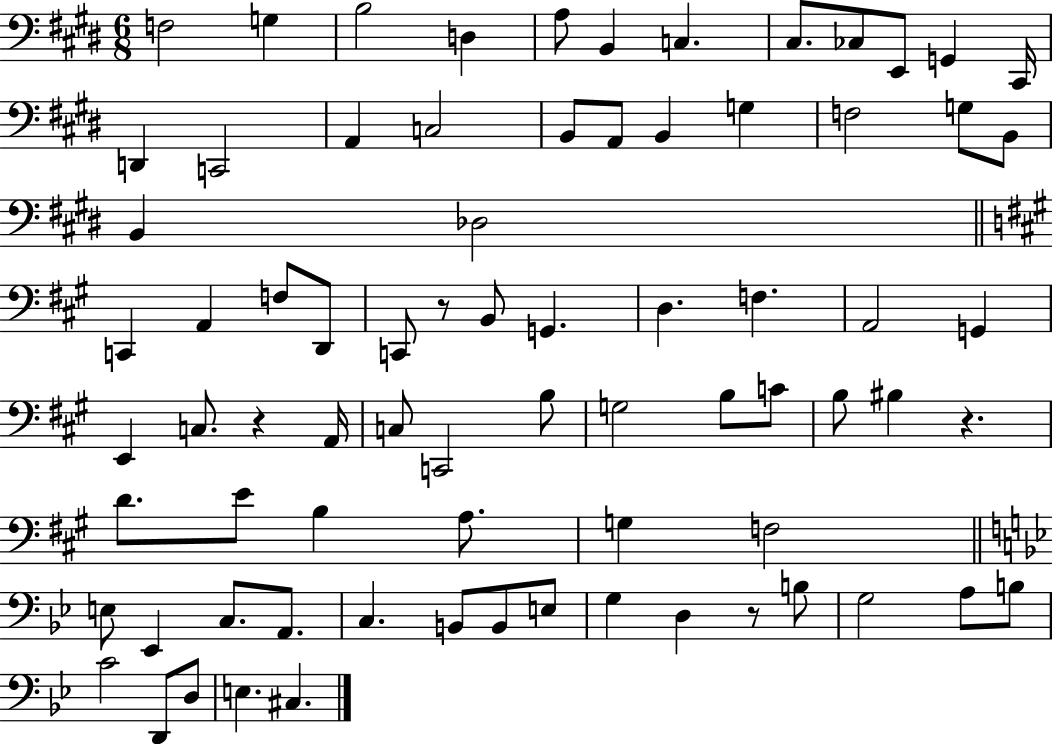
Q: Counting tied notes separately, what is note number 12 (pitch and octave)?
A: C#2